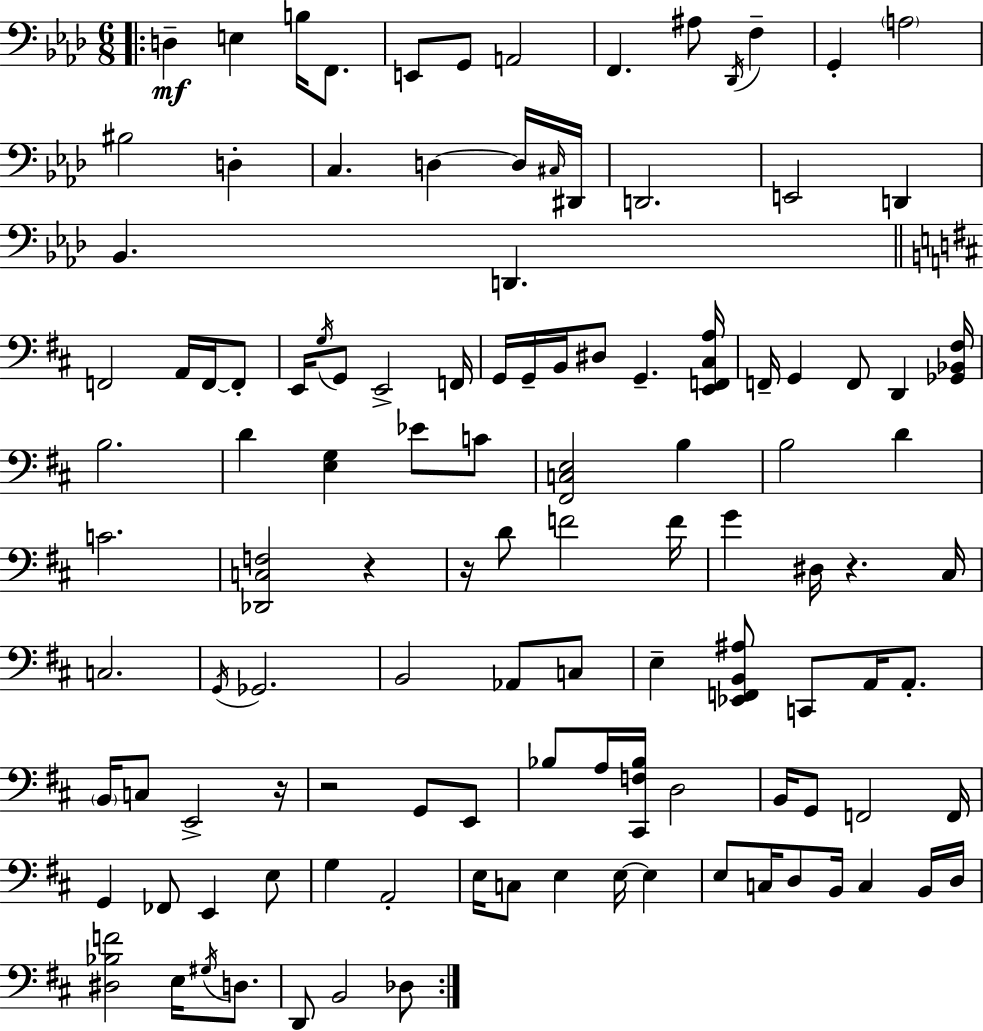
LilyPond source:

{
  \clef bass
  \numericTimeSignature
  \time 6/8
  \key aes \major
  \repeat volta 2 { \bar ".|:" d4--\mf e4 b16 f,8. | e,8 g,8 a,2 | f,4. ais8 \acciaccatura { des,16 } f4-- | g,4-. \parenthesize a2 | \break bis2 d4-. | c4. d4~ d16 \grace { cis16 } dis,16 | d,2. | e,2 d,4 | \break bes,4. d,4. | \bar "||" \break \key d \major f,2 a,16 f,16~ f,8-. | e,16 \acciaccatura { g16 } g,8 e,2-> f,16 | g,16 g,16-- b,16 dis8 g,4.-- <e, f, cis a>16 | f,16-- g,4 f,8 d,4 <ges, bes, fis>16 | \break b2. | d'4 <e g>4 ees'8 c'8 | <fis, c e>2 b4 | b2 d'4 | \break c'2. | <des, c f>2 r4 | r16 d'8 f'2 f'16 | g'4 dis16 r4. cis16 | \break c2. | \acciaccatura { g,16 } ges,2. | b,2 aes,8 c8 | e4-- <ees, f, b, ais>8 c,8 a,16 a,8.-. | \break \parenthesize b,16 c8 e,2-> r16 | r2 g,8 e,8 | bes8 a16 <cis, f bes>16 d2 | b,16 g,8 f,2 f,16 | \break g,4 fes,8 e,4 e8 | g4 a,2-. | e16 c8 e4 e16~ e4 | e8 c16 d8 b,16 c4 b,16 d16 | \break <dis bes f'>2 e16 \acciaccatura { gis16 } d8. | d,8 b,2 des8 | }
}